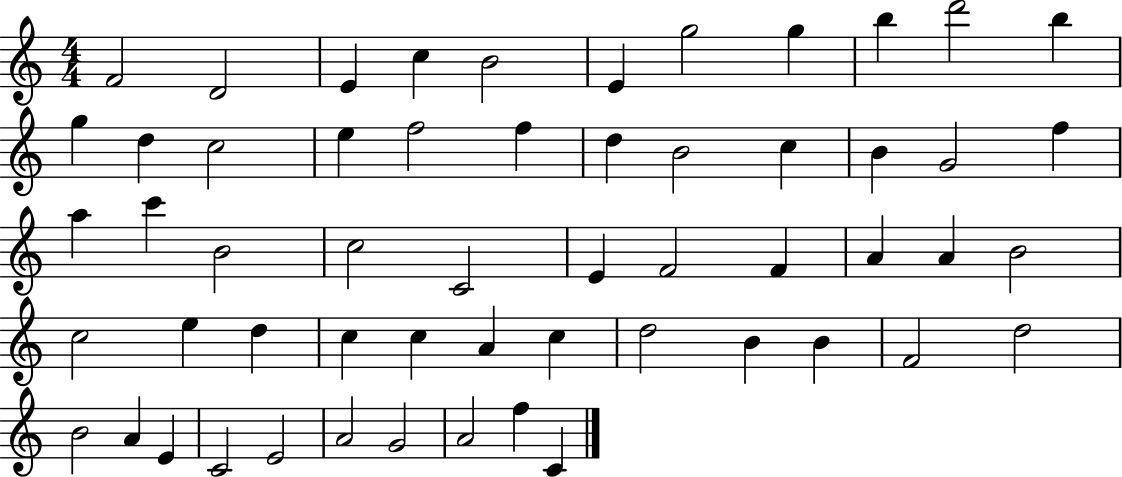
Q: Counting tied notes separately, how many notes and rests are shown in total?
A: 56